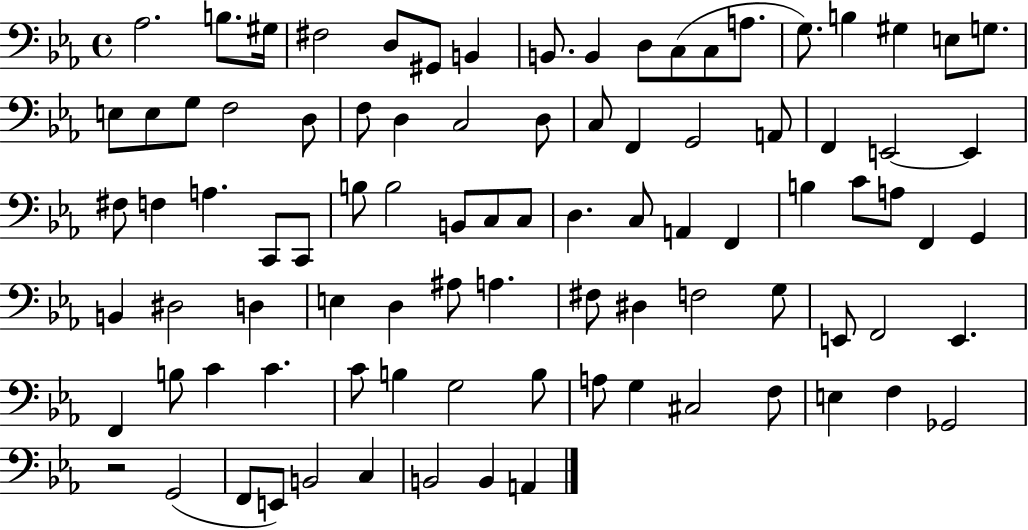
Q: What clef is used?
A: bass